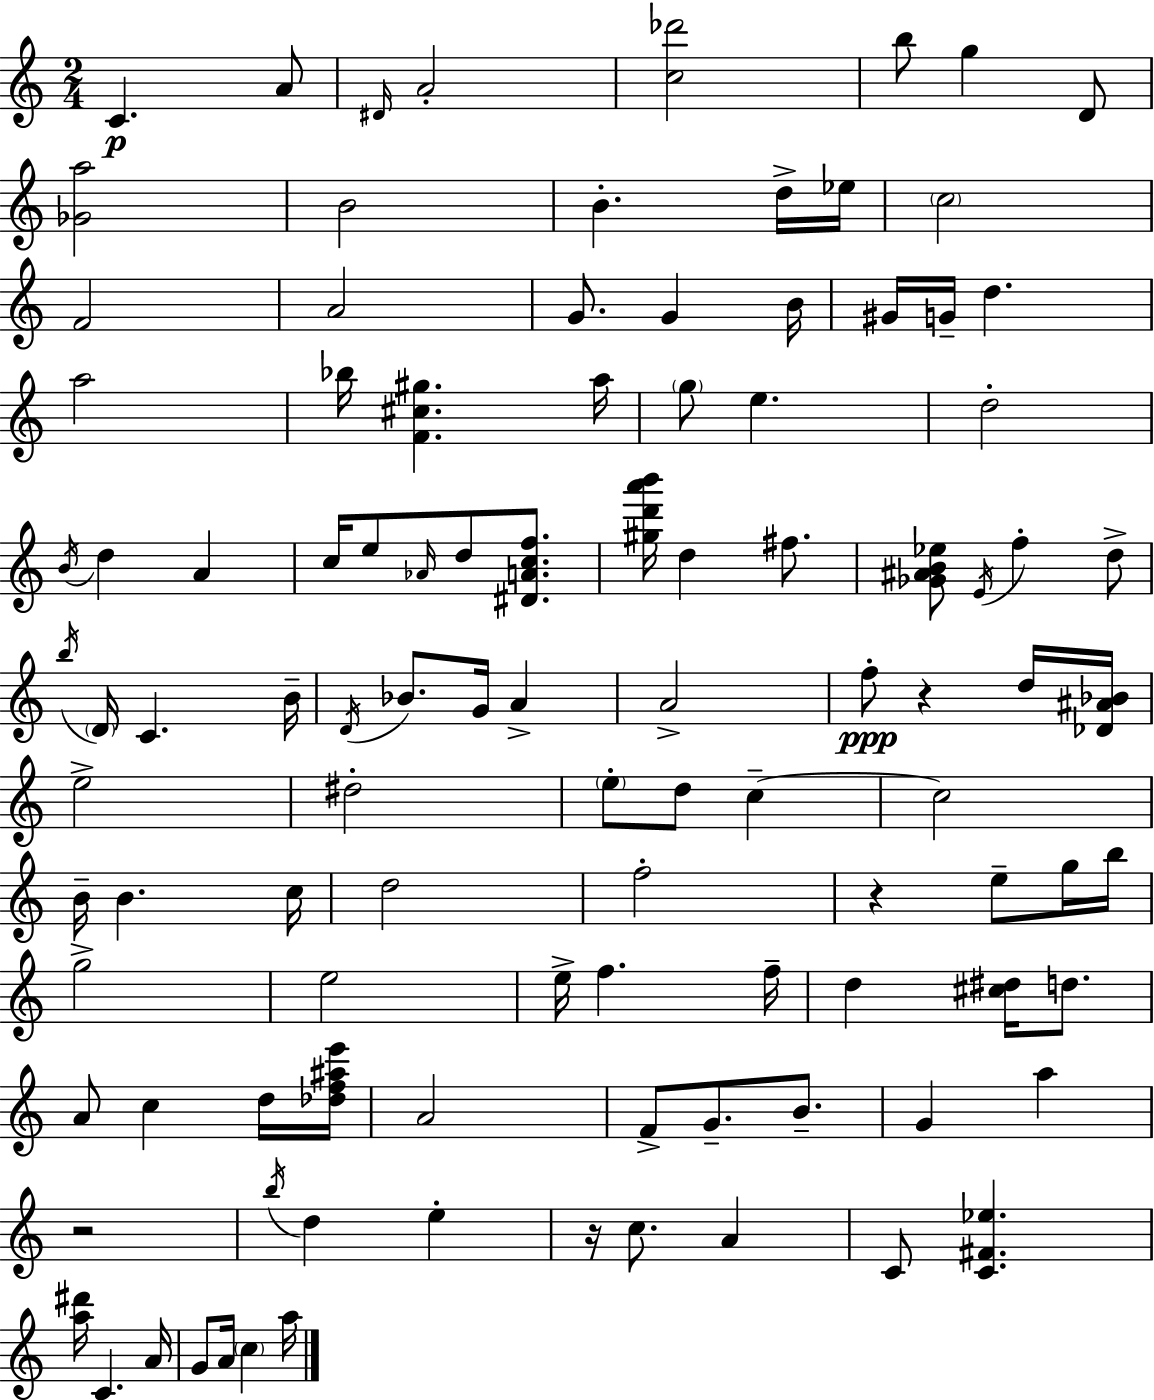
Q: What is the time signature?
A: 2/4